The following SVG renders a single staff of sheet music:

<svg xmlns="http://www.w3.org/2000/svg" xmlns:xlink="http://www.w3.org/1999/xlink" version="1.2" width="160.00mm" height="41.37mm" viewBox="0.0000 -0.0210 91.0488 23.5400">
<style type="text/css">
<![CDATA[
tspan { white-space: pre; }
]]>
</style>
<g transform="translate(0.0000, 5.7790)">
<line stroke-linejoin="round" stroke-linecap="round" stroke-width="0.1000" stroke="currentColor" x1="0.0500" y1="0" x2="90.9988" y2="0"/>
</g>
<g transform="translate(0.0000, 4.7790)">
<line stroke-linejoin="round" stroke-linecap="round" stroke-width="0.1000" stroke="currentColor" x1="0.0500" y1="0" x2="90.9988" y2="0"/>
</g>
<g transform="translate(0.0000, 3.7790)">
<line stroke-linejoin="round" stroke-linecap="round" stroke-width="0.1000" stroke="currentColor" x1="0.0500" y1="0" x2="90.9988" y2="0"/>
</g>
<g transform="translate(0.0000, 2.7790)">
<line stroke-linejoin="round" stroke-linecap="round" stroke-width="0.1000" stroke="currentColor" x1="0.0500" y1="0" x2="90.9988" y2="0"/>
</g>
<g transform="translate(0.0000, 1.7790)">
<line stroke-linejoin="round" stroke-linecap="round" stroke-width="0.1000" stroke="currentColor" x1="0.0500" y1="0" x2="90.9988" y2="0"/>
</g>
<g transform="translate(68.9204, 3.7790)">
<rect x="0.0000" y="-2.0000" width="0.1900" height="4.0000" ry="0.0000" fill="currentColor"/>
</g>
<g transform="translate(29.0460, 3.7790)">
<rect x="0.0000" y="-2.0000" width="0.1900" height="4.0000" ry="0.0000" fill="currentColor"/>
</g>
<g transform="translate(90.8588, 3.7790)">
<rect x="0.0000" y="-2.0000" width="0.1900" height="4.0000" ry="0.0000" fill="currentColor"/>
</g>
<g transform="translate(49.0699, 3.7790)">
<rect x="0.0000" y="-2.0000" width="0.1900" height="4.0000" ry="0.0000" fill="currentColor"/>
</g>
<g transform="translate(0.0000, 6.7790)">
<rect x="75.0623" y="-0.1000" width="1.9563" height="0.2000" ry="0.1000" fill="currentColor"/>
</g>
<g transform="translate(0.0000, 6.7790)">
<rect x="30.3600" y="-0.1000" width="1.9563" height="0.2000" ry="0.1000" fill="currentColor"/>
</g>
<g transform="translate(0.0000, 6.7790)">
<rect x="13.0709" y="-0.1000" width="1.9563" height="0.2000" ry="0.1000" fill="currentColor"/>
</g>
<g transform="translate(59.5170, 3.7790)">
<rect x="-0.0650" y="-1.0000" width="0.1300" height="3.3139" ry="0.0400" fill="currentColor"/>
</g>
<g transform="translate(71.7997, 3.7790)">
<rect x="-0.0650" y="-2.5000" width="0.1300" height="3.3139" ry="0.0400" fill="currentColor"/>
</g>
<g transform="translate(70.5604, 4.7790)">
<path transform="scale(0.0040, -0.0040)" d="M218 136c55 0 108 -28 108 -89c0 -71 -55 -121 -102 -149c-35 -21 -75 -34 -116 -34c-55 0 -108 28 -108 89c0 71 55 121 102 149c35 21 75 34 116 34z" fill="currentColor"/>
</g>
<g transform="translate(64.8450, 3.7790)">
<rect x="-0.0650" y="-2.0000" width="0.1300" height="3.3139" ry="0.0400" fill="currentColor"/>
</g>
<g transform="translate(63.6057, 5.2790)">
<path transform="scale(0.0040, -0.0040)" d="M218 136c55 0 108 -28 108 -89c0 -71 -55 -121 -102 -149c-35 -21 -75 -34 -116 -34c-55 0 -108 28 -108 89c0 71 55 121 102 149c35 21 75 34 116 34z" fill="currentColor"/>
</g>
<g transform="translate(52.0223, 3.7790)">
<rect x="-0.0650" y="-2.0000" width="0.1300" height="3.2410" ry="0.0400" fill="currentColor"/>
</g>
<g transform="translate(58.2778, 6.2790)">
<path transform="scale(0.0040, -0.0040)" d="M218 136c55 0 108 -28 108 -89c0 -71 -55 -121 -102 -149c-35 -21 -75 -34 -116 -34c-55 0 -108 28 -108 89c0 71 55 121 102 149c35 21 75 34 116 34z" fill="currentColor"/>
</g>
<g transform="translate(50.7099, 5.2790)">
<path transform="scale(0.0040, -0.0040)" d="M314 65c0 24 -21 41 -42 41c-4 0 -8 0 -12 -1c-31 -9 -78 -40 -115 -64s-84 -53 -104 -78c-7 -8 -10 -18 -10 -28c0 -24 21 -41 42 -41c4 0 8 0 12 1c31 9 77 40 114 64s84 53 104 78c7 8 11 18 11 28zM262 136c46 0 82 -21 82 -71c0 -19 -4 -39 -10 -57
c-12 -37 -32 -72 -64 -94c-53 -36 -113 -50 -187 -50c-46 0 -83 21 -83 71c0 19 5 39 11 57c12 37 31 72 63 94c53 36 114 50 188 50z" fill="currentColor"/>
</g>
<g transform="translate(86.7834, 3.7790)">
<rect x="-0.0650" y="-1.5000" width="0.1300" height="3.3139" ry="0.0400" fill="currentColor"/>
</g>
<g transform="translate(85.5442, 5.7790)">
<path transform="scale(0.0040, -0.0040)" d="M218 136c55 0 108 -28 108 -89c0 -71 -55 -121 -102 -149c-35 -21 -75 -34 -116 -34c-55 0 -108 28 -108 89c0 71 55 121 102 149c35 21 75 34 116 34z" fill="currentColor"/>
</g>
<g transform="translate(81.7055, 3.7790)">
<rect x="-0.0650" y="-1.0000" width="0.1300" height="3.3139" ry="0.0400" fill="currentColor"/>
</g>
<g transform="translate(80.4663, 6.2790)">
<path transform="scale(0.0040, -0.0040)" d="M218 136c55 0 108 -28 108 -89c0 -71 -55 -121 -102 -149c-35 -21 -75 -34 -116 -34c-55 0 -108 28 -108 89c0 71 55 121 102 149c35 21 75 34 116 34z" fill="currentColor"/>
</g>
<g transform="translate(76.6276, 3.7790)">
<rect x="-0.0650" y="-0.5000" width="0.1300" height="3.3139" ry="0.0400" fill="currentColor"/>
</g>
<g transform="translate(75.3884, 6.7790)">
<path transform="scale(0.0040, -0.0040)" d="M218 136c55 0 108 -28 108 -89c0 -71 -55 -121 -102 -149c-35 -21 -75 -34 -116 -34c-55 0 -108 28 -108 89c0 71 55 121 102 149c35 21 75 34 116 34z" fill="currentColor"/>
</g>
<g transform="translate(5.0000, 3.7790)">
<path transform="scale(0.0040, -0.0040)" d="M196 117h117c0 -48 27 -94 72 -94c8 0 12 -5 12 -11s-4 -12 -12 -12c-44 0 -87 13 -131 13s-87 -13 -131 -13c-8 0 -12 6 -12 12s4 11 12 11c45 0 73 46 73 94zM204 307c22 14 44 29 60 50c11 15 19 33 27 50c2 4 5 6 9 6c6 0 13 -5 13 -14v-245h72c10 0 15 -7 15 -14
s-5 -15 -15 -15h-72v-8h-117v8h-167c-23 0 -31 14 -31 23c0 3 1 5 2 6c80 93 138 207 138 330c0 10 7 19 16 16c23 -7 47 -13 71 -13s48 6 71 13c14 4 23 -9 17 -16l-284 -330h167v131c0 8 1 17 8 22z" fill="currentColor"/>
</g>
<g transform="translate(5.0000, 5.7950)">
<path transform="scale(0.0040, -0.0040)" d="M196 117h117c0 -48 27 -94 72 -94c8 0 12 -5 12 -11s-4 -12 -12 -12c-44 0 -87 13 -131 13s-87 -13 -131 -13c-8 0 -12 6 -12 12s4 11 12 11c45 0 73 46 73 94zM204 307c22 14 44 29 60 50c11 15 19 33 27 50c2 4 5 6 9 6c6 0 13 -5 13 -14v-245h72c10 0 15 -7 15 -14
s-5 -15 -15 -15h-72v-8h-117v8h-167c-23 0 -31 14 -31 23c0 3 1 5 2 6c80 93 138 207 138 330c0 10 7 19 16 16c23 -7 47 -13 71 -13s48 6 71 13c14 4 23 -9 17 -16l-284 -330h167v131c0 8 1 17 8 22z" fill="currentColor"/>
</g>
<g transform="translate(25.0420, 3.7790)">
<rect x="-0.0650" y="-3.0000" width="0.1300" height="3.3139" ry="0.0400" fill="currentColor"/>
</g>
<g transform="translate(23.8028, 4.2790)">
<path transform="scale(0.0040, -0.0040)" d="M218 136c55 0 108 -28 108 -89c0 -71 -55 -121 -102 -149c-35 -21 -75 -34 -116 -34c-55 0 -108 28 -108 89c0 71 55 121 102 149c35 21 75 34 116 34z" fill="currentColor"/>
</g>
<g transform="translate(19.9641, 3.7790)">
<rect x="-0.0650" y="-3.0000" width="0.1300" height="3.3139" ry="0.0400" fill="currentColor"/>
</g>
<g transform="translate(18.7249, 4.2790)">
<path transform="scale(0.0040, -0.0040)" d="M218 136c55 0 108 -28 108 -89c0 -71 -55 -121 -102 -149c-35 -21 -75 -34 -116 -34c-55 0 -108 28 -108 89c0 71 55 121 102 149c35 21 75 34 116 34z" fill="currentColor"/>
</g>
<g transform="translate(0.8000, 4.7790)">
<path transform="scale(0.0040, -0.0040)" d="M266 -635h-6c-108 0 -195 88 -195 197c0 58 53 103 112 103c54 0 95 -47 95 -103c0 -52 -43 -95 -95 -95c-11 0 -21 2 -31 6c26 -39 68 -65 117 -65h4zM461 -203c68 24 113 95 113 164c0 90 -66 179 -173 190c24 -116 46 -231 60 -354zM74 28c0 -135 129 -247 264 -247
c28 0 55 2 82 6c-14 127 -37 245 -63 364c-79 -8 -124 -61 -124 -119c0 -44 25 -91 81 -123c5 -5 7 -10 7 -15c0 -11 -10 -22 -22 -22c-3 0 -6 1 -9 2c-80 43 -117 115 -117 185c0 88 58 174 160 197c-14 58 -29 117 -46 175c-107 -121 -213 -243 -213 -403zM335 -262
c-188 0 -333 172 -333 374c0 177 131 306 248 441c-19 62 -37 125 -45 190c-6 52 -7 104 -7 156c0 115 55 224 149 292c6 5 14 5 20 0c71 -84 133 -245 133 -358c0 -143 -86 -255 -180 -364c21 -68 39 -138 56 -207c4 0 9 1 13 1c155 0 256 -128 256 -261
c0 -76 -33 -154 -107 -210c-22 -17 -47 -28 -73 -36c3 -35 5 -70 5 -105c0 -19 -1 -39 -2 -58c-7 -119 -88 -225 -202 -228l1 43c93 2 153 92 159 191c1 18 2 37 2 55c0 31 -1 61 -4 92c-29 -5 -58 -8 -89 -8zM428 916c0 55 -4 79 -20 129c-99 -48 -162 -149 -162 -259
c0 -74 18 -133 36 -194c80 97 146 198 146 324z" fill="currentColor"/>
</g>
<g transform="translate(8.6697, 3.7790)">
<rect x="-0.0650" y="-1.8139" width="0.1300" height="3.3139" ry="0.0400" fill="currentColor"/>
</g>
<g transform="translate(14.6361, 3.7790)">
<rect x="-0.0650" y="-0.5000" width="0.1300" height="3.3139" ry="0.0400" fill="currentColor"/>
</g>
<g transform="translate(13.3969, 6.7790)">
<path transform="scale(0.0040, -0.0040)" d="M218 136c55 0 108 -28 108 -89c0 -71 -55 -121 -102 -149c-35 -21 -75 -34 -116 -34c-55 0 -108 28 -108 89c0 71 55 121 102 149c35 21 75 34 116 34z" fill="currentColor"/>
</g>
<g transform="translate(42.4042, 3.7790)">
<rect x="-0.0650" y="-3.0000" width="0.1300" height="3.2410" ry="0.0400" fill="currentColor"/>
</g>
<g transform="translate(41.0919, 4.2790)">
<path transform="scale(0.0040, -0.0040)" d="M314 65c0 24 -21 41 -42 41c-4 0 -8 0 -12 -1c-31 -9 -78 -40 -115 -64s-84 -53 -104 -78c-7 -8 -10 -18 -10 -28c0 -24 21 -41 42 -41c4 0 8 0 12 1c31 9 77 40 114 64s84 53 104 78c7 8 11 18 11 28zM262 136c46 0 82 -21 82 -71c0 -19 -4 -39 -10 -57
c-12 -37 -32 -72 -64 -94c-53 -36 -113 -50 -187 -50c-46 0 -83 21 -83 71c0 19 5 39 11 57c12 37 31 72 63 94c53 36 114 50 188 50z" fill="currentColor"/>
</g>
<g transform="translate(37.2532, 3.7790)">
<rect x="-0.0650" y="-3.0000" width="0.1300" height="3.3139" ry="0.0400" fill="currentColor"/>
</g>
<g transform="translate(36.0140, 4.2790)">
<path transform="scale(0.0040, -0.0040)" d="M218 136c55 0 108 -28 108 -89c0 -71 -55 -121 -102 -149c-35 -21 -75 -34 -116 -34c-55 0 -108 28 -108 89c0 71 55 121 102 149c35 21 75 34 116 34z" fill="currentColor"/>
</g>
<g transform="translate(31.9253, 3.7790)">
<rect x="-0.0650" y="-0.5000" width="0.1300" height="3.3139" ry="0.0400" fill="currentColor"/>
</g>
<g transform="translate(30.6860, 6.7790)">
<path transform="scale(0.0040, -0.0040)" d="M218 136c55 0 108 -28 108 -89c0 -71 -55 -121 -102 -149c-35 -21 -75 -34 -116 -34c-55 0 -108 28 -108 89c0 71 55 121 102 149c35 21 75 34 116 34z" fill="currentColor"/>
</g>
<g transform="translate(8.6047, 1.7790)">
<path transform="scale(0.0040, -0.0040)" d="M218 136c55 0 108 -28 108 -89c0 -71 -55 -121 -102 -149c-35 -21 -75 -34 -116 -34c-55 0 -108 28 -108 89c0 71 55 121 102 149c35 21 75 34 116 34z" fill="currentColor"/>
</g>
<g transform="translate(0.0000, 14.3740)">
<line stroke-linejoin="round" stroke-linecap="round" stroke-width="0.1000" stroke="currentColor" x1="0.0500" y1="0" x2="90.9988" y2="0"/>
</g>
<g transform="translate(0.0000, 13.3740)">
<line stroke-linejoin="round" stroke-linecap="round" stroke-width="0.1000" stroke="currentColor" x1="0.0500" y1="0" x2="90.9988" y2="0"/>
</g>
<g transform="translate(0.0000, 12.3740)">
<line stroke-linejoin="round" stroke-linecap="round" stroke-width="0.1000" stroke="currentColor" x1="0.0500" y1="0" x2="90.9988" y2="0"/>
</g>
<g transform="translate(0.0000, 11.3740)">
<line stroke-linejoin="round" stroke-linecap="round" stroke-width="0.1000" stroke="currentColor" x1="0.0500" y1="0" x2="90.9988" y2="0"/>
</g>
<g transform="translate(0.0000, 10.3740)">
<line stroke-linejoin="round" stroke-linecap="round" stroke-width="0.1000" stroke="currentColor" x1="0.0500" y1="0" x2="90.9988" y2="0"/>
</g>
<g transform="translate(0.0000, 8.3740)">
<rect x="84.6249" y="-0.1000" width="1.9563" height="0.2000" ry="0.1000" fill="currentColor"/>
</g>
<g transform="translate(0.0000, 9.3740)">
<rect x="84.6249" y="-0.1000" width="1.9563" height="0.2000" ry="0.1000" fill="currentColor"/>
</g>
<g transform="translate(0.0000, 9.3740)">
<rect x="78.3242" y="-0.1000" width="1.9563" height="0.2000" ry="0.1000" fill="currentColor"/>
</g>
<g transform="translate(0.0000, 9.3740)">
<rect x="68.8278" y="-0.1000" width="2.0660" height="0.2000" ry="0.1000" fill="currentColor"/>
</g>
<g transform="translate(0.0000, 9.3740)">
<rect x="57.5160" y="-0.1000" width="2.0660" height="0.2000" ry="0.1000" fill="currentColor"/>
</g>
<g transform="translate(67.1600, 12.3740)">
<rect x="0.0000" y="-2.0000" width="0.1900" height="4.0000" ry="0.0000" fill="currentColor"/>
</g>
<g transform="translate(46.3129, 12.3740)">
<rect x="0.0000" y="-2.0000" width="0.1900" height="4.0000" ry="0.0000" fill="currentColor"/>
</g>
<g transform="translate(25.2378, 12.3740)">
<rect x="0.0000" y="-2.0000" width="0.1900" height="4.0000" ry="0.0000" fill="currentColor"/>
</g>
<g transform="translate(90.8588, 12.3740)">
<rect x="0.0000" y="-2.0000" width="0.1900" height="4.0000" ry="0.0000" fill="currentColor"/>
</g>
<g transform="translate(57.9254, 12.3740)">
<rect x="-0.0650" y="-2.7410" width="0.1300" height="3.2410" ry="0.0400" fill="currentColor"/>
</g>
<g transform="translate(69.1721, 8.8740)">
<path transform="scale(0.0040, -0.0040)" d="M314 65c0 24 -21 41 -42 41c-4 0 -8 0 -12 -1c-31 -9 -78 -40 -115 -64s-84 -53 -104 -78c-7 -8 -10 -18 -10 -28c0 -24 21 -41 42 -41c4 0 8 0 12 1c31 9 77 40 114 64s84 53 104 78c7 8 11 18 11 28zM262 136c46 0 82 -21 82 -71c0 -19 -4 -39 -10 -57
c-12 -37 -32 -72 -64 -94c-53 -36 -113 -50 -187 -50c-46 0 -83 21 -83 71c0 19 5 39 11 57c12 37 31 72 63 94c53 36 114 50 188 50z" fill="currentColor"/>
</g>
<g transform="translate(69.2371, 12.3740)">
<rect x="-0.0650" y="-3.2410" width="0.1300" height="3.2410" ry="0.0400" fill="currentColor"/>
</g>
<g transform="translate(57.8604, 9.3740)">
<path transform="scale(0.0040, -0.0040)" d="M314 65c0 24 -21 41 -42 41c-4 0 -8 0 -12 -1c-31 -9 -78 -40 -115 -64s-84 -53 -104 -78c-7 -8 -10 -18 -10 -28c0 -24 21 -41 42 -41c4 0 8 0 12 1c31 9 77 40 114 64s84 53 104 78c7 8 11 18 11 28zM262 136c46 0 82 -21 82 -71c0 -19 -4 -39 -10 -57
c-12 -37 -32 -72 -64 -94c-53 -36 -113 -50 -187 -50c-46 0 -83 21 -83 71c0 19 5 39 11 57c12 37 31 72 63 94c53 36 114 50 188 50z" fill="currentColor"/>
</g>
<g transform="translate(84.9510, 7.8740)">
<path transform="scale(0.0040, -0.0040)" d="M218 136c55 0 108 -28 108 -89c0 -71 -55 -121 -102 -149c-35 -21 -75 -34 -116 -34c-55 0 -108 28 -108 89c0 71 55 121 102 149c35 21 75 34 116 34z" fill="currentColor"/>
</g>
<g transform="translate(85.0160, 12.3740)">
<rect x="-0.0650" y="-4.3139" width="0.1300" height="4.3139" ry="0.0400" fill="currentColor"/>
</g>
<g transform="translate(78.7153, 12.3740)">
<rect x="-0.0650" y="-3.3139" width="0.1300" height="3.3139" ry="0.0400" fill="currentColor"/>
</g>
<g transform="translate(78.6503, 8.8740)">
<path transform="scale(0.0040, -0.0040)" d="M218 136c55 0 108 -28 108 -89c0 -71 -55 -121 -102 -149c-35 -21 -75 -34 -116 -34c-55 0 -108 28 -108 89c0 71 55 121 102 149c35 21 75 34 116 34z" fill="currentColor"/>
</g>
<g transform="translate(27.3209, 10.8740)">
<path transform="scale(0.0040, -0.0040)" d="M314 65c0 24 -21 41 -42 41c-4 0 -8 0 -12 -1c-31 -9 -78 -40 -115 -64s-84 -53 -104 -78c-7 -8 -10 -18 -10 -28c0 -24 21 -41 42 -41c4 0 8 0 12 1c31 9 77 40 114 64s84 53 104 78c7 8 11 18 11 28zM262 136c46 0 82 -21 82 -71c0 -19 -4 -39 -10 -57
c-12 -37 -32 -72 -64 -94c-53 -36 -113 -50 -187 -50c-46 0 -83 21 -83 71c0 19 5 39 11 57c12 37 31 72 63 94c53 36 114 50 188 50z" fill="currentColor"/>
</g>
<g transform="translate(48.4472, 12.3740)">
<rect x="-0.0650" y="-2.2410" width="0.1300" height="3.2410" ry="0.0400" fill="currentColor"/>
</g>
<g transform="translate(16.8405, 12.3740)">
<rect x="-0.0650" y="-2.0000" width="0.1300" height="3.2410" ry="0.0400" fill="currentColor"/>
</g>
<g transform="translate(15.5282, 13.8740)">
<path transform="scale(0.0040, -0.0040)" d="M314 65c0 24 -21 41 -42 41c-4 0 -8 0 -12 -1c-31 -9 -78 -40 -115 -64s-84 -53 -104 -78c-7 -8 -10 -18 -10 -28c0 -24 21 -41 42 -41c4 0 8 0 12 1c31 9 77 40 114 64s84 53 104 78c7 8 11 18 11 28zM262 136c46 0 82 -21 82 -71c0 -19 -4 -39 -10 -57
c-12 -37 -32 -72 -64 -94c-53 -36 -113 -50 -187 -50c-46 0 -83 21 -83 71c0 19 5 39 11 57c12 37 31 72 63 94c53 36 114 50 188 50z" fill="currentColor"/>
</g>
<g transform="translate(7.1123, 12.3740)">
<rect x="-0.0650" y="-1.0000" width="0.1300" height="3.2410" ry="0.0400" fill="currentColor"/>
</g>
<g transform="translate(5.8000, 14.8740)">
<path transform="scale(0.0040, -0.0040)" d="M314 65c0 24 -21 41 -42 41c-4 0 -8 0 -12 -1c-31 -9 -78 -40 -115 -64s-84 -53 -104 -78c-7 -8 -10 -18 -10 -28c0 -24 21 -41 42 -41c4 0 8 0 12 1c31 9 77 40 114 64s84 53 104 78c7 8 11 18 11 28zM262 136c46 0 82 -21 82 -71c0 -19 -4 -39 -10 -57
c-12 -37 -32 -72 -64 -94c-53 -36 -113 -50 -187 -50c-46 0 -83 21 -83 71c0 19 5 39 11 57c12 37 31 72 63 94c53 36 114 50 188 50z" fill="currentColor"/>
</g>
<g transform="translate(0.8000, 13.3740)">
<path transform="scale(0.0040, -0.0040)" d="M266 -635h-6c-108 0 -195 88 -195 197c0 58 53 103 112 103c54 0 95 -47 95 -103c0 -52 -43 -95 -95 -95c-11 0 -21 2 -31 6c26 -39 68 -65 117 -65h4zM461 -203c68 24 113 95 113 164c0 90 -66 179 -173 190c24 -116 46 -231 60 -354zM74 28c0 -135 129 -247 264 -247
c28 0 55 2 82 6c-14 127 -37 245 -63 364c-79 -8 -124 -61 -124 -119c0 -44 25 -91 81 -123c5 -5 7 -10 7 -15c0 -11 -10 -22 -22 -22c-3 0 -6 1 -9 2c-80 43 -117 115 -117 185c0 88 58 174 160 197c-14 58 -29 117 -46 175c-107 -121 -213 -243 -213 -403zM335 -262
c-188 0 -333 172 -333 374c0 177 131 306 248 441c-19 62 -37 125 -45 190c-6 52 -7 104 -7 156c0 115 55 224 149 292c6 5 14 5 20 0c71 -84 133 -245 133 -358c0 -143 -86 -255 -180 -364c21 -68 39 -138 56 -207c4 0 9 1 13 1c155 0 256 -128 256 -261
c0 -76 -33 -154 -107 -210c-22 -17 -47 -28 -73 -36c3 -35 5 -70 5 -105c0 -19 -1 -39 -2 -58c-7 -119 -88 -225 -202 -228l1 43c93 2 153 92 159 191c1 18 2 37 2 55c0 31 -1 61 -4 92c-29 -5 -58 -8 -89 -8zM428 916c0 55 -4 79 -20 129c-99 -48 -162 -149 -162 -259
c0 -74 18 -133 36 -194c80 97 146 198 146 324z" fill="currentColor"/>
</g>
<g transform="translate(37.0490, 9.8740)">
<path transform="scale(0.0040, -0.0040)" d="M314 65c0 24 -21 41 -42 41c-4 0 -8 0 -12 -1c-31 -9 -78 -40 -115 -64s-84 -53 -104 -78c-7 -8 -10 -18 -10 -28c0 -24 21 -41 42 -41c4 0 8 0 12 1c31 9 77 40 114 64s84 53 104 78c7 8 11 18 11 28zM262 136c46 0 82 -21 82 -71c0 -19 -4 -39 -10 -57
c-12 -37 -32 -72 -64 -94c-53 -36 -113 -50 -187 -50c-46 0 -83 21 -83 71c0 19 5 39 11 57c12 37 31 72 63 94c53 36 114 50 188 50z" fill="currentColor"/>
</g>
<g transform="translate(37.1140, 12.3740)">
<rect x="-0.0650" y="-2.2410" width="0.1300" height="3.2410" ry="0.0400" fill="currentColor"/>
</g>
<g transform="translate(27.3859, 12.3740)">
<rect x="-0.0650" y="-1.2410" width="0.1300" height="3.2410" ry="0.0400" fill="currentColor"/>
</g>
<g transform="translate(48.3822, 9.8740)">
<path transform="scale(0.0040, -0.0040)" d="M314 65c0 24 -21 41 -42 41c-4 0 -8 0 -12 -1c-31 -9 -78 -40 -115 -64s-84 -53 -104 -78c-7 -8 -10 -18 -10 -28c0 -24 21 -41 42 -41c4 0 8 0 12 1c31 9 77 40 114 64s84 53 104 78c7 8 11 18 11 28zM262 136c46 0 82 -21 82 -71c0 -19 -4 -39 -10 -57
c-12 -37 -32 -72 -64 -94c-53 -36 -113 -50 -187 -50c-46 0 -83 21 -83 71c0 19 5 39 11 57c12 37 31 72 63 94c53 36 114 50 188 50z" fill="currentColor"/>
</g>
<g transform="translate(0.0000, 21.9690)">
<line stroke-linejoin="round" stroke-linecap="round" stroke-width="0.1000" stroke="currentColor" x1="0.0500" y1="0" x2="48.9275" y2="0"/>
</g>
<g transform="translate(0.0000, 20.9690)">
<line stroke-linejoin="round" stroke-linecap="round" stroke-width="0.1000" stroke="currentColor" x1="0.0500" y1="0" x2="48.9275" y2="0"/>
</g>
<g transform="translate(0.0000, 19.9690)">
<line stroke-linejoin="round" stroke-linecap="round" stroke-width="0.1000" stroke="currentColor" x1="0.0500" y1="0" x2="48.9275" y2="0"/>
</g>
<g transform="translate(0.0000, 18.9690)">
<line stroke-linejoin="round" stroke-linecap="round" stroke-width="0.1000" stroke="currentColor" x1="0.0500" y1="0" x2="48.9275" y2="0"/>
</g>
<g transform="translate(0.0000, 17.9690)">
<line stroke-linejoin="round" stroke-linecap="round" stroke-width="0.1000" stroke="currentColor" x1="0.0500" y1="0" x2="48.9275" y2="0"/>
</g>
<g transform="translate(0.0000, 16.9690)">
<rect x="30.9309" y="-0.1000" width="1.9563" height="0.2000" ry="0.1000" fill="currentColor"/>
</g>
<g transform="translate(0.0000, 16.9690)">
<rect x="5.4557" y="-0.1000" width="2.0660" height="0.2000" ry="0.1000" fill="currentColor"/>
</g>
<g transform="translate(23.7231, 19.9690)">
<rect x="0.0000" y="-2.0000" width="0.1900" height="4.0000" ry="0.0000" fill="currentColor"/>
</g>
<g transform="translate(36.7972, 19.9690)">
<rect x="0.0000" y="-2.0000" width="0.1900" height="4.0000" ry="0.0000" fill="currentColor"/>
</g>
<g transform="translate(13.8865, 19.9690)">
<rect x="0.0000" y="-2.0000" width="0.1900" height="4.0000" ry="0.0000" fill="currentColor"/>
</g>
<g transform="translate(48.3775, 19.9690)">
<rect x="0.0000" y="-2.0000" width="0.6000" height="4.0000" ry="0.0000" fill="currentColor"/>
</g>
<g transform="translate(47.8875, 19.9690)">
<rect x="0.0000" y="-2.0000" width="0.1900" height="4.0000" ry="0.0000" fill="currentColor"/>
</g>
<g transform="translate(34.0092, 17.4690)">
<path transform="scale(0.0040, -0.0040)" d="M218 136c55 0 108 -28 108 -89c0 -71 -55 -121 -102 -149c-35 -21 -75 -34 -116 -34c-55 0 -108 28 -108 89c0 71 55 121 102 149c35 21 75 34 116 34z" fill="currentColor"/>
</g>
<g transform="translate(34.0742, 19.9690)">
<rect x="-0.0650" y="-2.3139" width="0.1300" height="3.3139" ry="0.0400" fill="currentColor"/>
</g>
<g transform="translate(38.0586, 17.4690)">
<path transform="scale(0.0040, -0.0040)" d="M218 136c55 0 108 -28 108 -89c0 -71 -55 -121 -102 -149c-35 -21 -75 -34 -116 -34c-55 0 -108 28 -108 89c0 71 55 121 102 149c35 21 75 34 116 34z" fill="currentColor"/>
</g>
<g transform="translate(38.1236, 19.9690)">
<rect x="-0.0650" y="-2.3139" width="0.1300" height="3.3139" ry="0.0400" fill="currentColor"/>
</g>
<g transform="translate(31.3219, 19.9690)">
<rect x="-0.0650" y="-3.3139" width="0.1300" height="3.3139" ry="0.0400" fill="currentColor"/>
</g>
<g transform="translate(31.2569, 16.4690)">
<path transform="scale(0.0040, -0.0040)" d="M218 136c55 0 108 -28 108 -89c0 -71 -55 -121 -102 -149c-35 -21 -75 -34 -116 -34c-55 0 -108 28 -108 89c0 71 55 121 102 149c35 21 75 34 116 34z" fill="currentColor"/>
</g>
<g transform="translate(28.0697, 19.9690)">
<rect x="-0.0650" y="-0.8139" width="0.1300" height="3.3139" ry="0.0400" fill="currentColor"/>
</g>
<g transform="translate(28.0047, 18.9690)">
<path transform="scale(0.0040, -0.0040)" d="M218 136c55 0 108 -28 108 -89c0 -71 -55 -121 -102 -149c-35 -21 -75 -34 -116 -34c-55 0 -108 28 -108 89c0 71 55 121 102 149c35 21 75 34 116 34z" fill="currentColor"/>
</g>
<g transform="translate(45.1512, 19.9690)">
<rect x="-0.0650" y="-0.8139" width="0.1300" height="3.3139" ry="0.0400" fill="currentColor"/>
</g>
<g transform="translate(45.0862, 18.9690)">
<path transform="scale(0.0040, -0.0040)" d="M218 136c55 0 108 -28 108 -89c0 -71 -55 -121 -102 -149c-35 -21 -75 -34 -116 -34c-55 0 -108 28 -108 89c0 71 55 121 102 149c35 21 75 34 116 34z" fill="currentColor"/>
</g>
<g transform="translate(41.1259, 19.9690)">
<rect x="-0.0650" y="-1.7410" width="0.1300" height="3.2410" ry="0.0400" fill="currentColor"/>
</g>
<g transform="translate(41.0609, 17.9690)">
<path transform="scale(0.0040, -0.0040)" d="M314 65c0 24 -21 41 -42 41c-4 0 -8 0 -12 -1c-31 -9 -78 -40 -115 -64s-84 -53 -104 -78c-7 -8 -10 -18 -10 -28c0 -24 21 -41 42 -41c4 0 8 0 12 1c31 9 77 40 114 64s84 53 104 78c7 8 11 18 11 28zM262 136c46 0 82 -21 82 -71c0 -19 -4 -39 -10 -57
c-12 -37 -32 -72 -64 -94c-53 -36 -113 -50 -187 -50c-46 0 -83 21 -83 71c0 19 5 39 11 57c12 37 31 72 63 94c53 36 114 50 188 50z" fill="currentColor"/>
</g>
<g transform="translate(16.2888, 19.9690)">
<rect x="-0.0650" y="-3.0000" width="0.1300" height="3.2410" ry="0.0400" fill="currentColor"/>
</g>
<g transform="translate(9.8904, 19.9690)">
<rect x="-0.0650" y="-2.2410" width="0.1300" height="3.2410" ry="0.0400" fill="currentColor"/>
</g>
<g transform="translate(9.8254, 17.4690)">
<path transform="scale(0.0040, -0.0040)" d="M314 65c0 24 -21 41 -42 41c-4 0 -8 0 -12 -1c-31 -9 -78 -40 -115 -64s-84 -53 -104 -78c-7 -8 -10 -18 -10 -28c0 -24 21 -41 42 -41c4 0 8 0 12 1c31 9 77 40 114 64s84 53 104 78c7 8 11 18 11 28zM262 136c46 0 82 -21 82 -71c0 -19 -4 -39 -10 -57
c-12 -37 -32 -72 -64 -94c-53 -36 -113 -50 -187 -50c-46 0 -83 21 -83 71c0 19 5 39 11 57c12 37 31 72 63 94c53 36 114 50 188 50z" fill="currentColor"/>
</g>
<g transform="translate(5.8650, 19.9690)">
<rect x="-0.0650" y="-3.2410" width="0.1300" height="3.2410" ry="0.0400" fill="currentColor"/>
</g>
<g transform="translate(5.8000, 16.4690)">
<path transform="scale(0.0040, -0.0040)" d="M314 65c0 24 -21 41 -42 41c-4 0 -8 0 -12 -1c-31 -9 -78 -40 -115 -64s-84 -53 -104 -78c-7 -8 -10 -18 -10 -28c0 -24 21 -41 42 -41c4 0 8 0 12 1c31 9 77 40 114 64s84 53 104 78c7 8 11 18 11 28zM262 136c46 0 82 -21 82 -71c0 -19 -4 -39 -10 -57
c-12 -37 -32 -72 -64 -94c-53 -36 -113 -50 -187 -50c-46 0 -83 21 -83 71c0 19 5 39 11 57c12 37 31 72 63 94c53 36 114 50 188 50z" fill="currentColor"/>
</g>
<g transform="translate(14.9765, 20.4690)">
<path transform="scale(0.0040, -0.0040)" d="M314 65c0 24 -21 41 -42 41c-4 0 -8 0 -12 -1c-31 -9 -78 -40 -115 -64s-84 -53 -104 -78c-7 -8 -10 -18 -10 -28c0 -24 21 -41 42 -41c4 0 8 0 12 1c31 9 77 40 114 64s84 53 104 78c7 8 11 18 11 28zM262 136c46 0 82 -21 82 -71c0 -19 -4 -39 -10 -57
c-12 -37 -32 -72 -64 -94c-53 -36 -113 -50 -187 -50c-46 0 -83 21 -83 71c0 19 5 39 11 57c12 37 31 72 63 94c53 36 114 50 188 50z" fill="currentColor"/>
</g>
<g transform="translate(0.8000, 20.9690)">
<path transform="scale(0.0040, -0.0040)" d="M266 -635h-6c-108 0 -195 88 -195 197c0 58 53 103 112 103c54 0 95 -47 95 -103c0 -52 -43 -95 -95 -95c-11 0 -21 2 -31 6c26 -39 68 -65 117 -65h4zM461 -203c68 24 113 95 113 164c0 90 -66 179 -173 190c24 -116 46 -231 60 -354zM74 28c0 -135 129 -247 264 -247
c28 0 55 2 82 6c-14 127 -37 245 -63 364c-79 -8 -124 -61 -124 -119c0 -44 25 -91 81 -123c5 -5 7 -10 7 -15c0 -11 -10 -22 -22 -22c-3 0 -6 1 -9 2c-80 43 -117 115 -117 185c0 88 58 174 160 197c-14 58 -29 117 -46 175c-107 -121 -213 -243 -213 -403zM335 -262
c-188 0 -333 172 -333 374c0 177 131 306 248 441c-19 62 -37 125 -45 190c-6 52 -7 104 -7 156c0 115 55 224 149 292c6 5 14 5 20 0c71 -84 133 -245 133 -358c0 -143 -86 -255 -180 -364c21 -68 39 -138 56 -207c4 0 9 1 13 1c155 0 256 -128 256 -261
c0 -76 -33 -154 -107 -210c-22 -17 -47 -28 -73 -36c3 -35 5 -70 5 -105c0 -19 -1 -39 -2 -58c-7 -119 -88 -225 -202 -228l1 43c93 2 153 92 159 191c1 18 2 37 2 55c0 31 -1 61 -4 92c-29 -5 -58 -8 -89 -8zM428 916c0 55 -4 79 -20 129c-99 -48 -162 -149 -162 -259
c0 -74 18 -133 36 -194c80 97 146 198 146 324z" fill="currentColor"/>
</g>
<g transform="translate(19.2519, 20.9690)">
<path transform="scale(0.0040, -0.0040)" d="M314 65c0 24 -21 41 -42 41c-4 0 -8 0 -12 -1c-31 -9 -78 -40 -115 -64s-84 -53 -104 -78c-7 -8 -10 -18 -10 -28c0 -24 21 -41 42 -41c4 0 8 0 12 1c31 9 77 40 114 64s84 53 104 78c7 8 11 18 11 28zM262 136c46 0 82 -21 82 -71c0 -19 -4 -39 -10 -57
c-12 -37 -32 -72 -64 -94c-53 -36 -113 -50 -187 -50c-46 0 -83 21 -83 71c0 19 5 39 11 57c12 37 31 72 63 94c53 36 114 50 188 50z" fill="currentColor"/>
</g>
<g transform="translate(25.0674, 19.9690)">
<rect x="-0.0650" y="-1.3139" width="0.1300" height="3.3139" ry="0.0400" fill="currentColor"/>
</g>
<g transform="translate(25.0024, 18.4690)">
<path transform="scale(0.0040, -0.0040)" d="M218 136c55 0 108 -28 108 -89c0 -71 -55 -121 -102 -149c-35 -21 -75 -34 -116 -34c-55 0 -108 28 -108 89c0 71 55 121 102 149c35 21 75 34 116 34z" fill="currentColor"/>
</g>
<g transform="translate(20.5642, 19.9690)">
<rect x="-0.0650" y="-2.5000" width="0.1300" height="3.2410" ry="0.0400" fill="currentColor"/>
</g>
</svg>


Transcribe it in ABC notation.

X:1
T:
M:4/4
L:1/8
K:C
f2 C2 A2 A2 | C2 A2 A4 | F4 D2 F2 | G2 C2 D2 E2 |
D4 F4 | e4 g4 | g4 a4 | b4 b2 d'2 |
b4 g4 | A4 G4 | e2 d2 b2 g2 | g2 f4 d2 |]